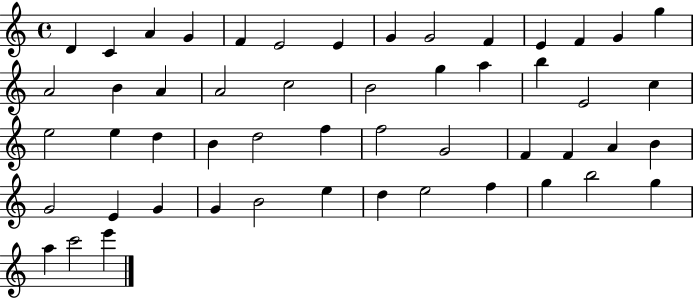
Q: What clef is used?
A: treble